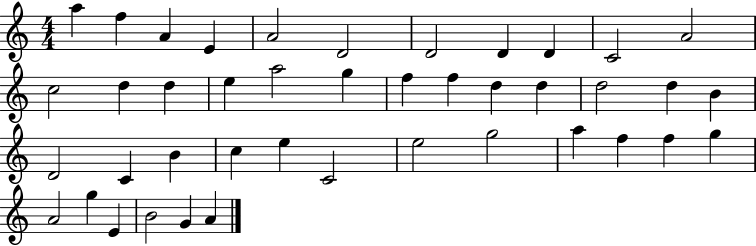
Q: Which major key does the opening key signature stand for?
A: C major